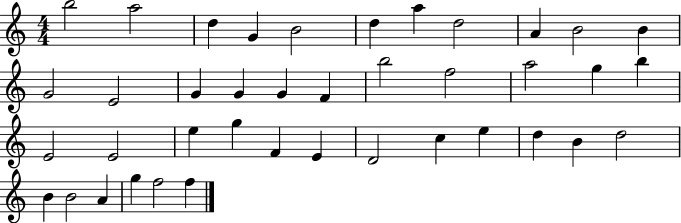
B5/h A5/h D5/q G4/q B4/h D5/q A5/q D5/h A4/q B4/h B4/q G4/h E4/h G4/q G4/q G4/q F4/q B5/h F5/h A5/h G5/q B5/q E4/h E4/h E5/q G5/q F4/q E4/q D4/h C5/q E5/q D5/q B4/q D5/h B4/q B4/h A4/q G5/q F5/h F5/q